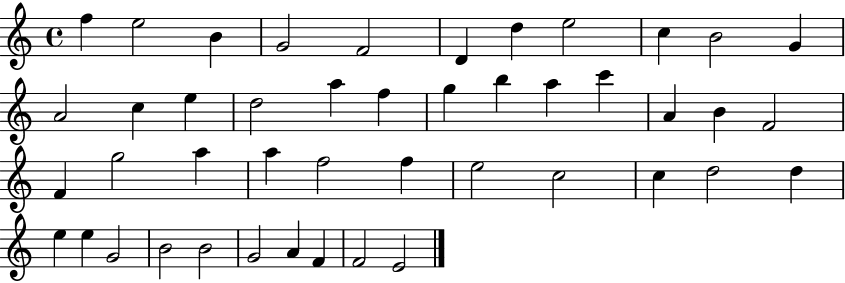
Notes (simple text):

F5/q E5/h B4/q G4/h F4/h D4/q D5/q E5/h C5/q B4/h G4/q A4/h C5/q E5/q D5/h A5/q F5/q G5/q B5/q A5/q C6/q A4/q B4/q F4/h F4/q G5/h A5/q A5/q F5/h F5/q E5/h C5/h C5/q D5/h D5/q E5/q E5/q G4/h B4/h B4/h G4/h A4/q F4/q F4/h E4/h